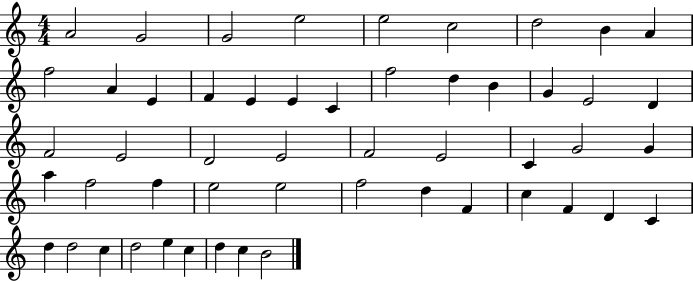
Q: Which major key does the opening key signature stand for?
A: C major